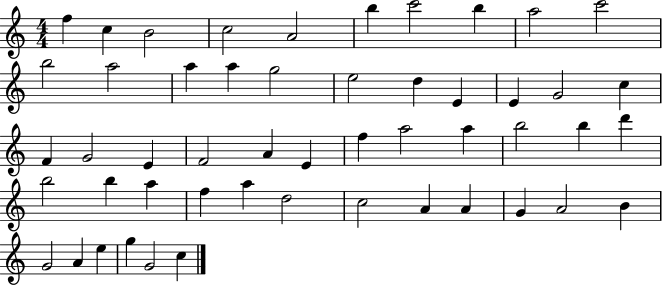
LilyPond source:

{
  \clef treble
  \numericTimeSignature
  \time 4/4
  \key c \major
  f''4 c''4 b'2 | c''2 a'2 | b''4 c'''2 b''4 | a''2 c'''2 | \break b''2 a''2 | a''4 a''4 g''2 | e''2 d''4 e'4 | e'4 g'2 c''4 | \break f'4 g'2 e'4 | f'2 a'4 e'4 | f''4 a''2 a''4 | b''2 b''4 d'''4 | \break b''2 b''4 a''4 | f''4 a''4 d''2 | c''2 a'4 a'4 | g'4 a'2 b'4 | \break g'2 a'4 e''4 | g''4 g'2 c''4 | \bar "|."
}